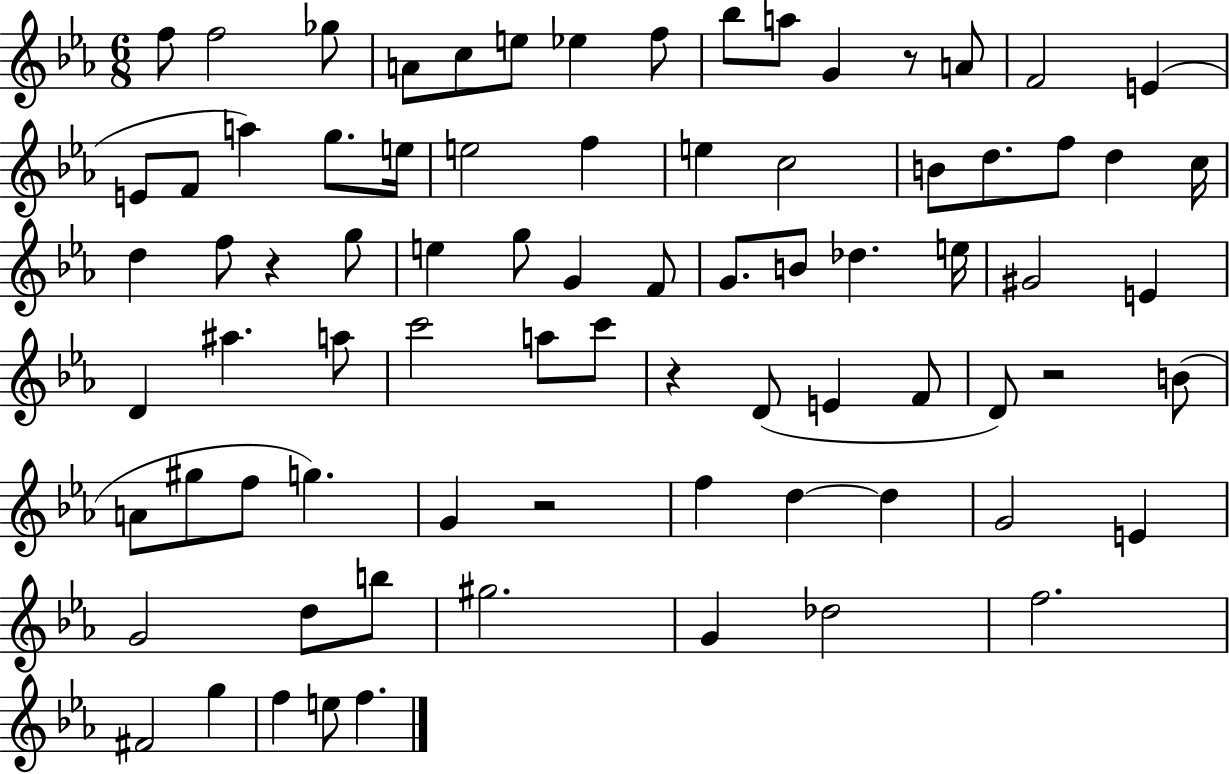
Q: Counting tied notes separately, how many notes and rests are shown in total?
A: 79